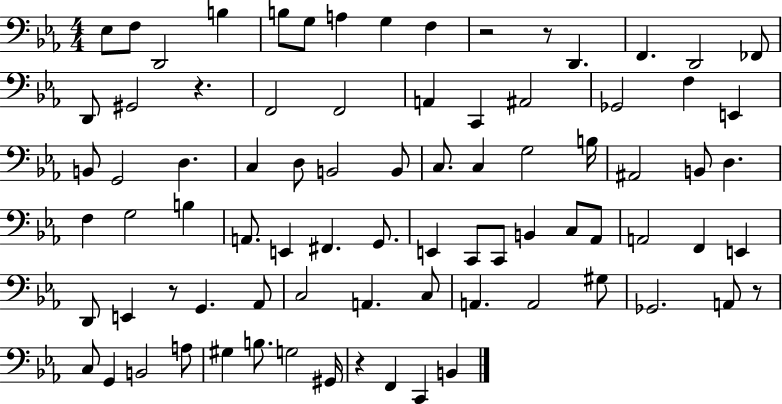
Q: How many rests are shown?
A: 6